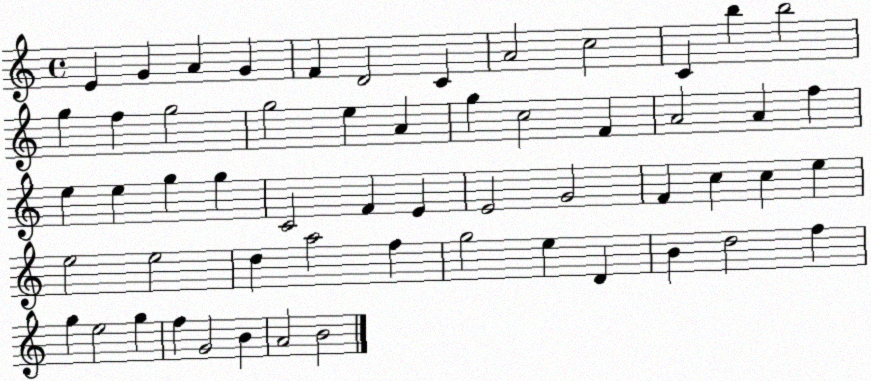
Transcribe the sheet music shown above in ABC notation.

X:1
T:
M:C
L:1/8
K:C
E2 G2 A2 G2 | F2 D4 C2 | A4 c4 | C2 b2 b4 |
g2 f2 g4 | g4 e2 A2 | g2 c4 F2 | A4 A2 f2 |
e2 e2 g2 g2 | C4 F2 E2 | E4 G4 | F2 c2 c2 e2 |
e4 e4 | d2 a4 f2 | g4 e2 D2 | B2 d4 f2 |
g2 e4 g2 | f2 G4 B2 | A4 B4 |]